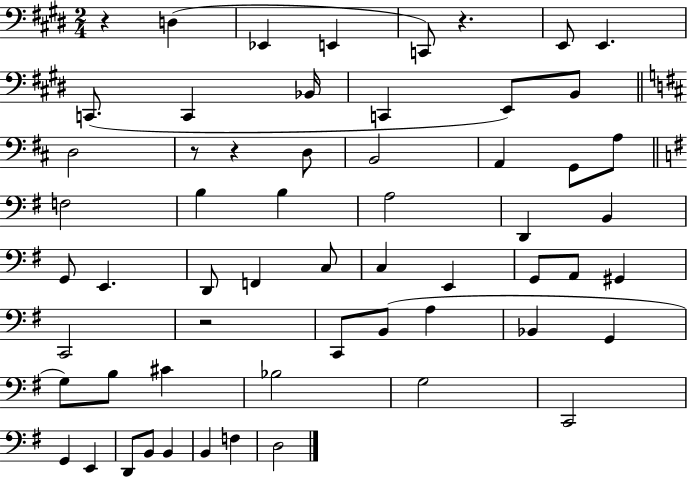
{
  \clef bass
  \numericTimeSignature
  \time 2/4
  \key e \major
  r4 d4( | ees,4 e,4 | c,8) r4. | e,8 e,4. | \break c,8.( c,4 bes,16 | c,4 e,8) b,8 | \bar "||" \break \key d \major d2 | r8 r4 d8 | b,2 | a,4 g,8 a8 | \break \bar "||" \break \key e \minor f2 | b4 b4 | a2 | d,4 b,4 | \break g,8 e,4. | d,8 f,4 c8 | c4 e,4 | g,8 a,8 gis,4 | \break c,2 | r2 | c,8 b,8( a4 | bes,4 g,4 | \break g8) b8 cis'4 | bes2 | g2 | c,2 | \break g,4 e,4 | d,8 b,8 b,4 | b,4 f4 | d2 | \break \bar "|."
}